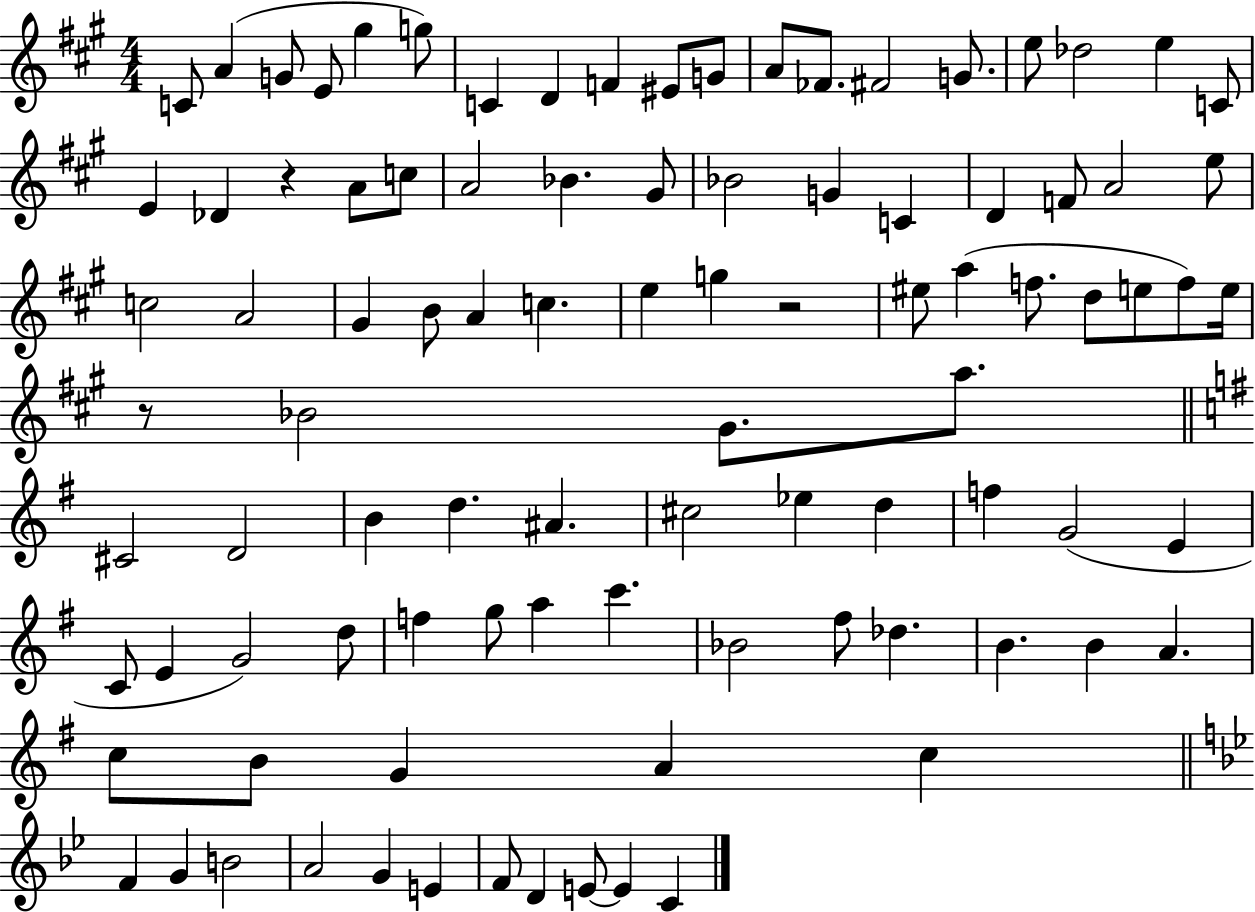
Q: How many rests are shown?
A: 3